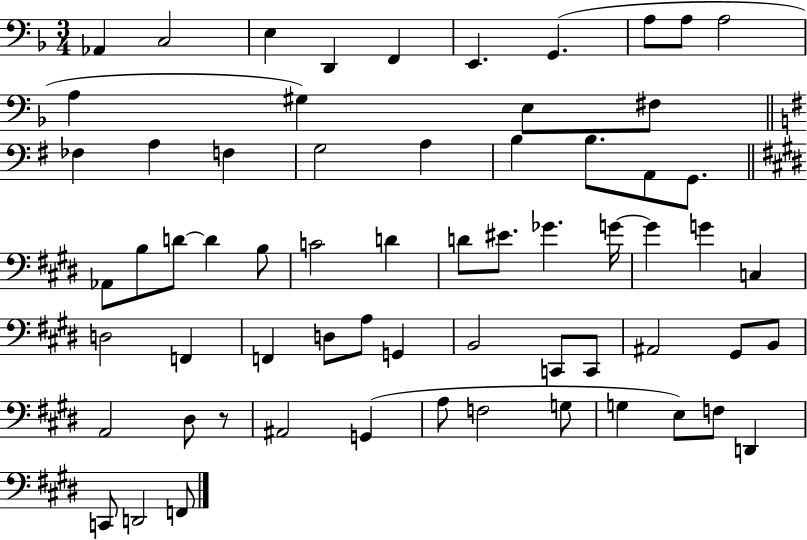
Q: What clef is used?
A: bass